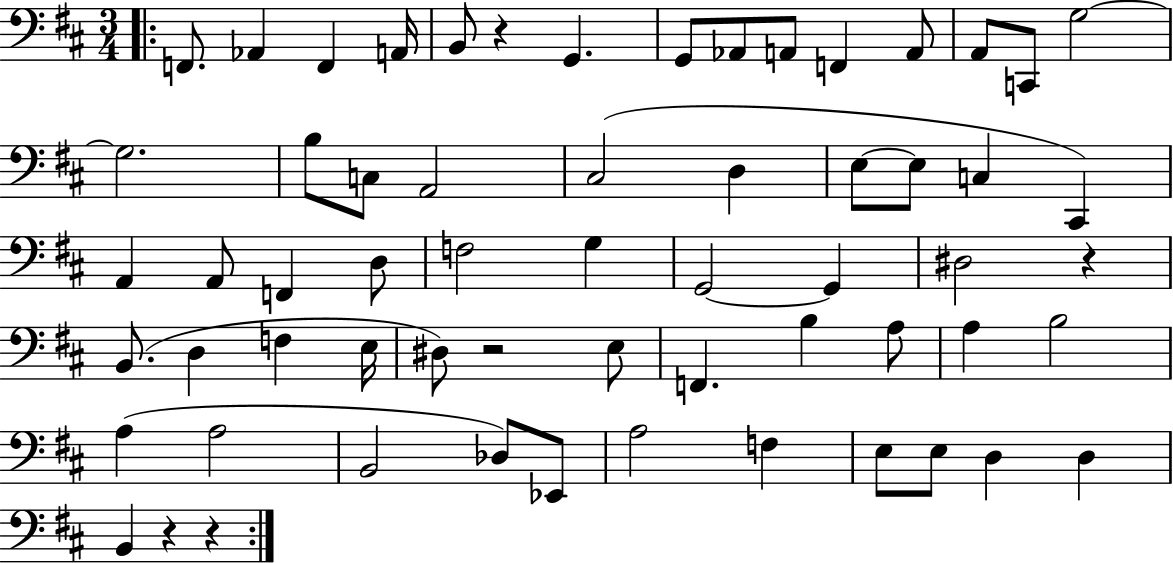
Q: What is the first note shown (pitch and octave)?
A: F2